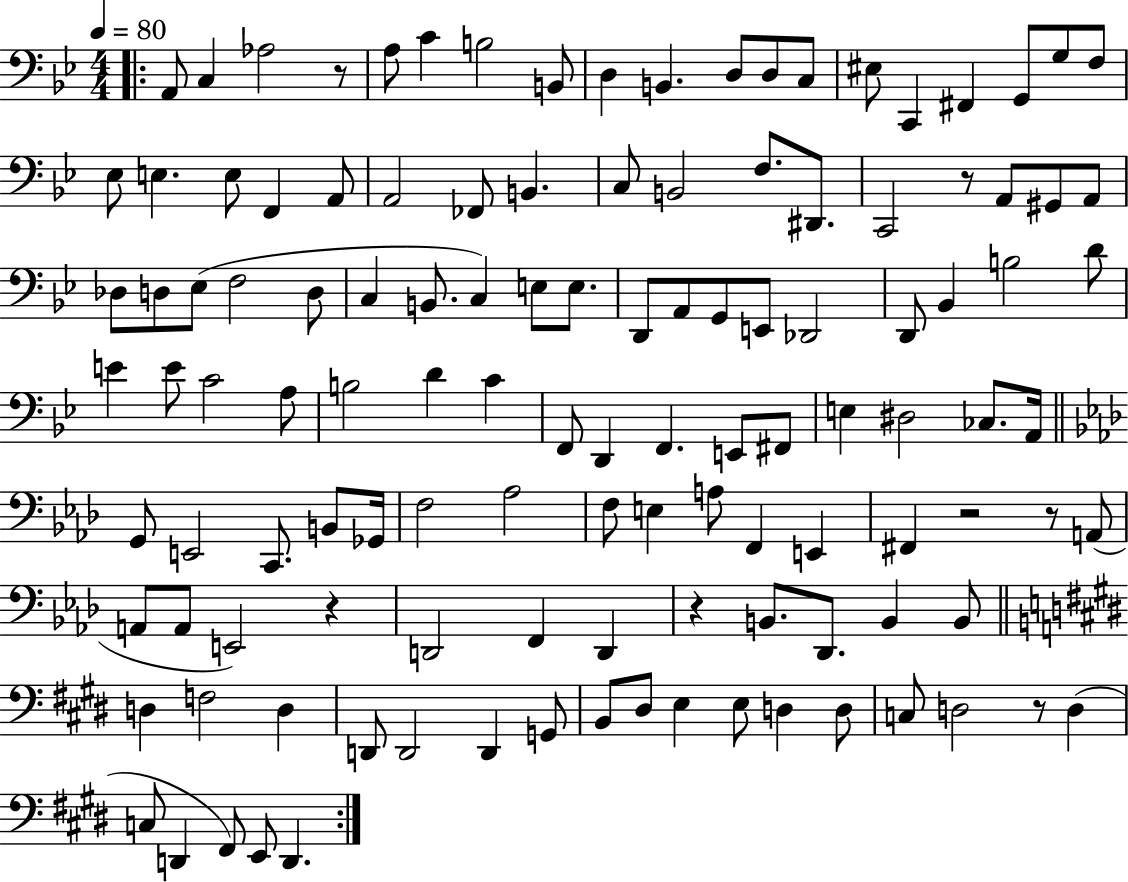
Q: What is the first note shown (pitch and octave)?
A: A2